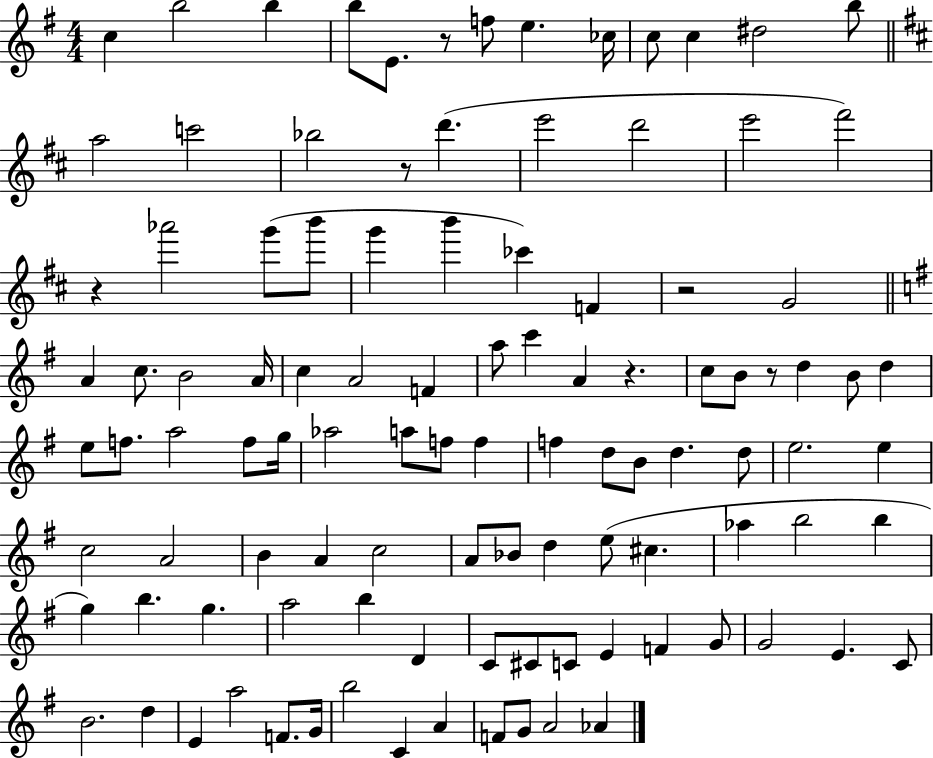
C5/q B5/h B5/q B5/e E4/e. R/e F5/e E5/q. Cb5/s C5/e C5/q D#5/h B5/e A5/h C6/h Bb5/h R/e D6/q. E6/h D6/h E6/h F#6/h R/q Ab6/h G6/e B6/e G6/q B6/q Cb6/q F4/q R/h G4/h A4/q C5/e. B4/h A4/s C5/q A4/h F4/q A5/e C6/q A4/q R/q. C5/e B4/e R/e D5/q B4/e D5/q E5/e F5/e. A5/h F5/e G5/s Ab5/h A5/e F5/e F5/q F5/q D5/e B4/e D5/q. D5/e E5/h. E5/q C5/h A4/h B4/q A4/q C5/h A4/e Bb4/e D5/q E5/e C#5/q. Ab5/q B5/h B5/q G5/q B5/q. G5/q. A5/h B5/q D4/q C4/e C#4/e C4/e E4/q F4/q G4/e G4/h E4/q. C4/e B4/h. D5/q E4/q A5/h F4/e. G4/s B5/h C4/q A4/q F4/e G4/e A4/h Ab4/q